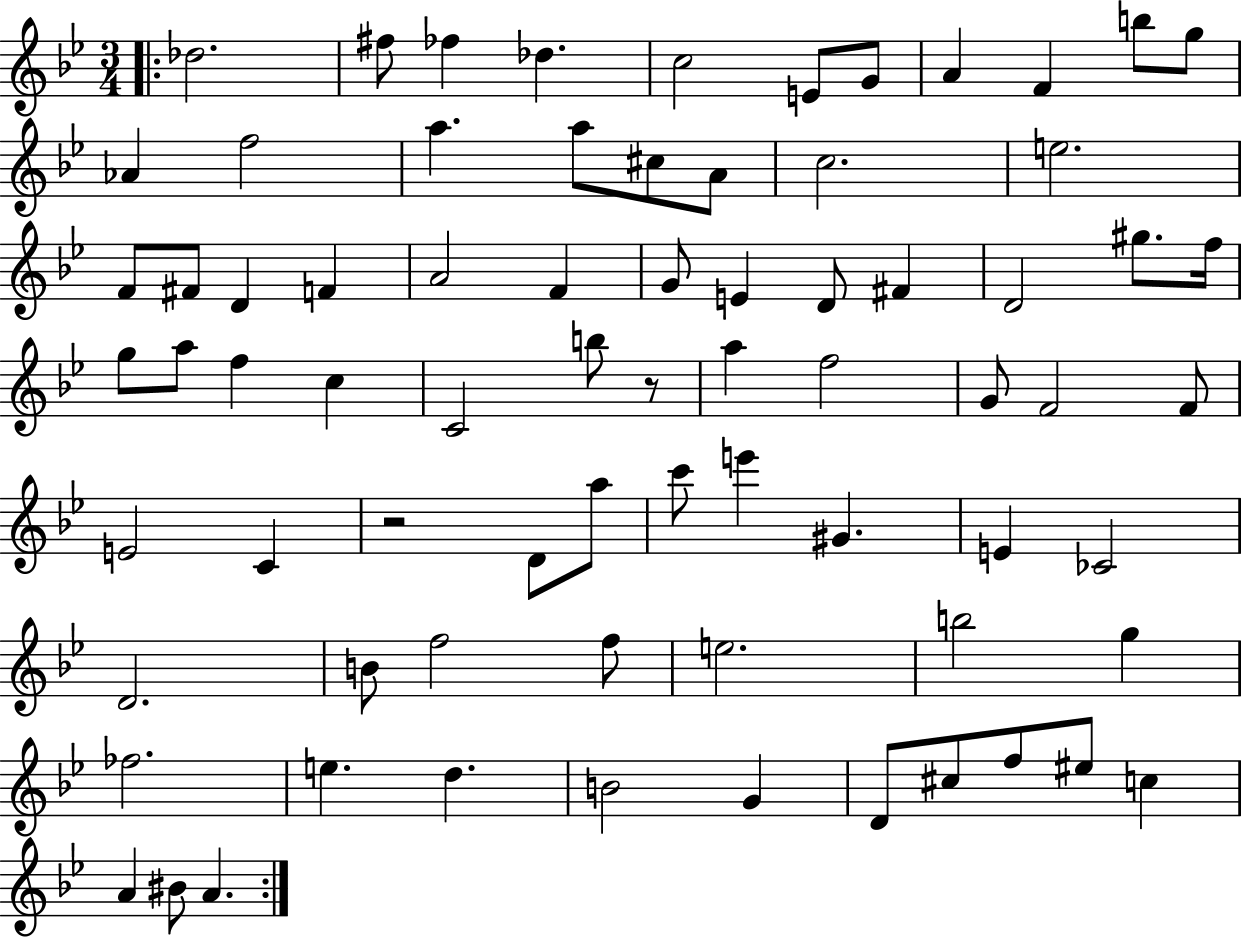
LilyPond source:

{
  \clef treble
  \numericTimeSignature
  \time 3/4
  \key bes \major
  \repeat volta 2 { \bar ".|:" des''2. | fis''8 fes''4 des''4. | c''2 e'8 g'8 | a'4 f'4 b''8 g''8 | \break aes'4 f''2 | a''4. a''8 cis''8 a'8 | c''2. | e''2. | \break f'8 fis'8 d'4 f'4 | a'2 f'4 | g'8 e'4 d'8 fis'4 | d'2 gis''8. f''16 | \break g''8 a''8 f''4 c''4 | c'2 b''8 r8 | a''4 f''2 | g'8 f'2 f'8 | \break e'2 c'4 | r2 d'8 a''8 | c'''8 e'''4 gis'4. | e'4 ces'2 | \break d'2. | b'8 f''2 f''8 | e''2. | b''2 g''4 | \break fes''2. | e''4. d''4. | b'2 g'4 | d'8 cis''8 f''8 eis''8 c''4 | \break a'4 bis'8 a'4. | }
}